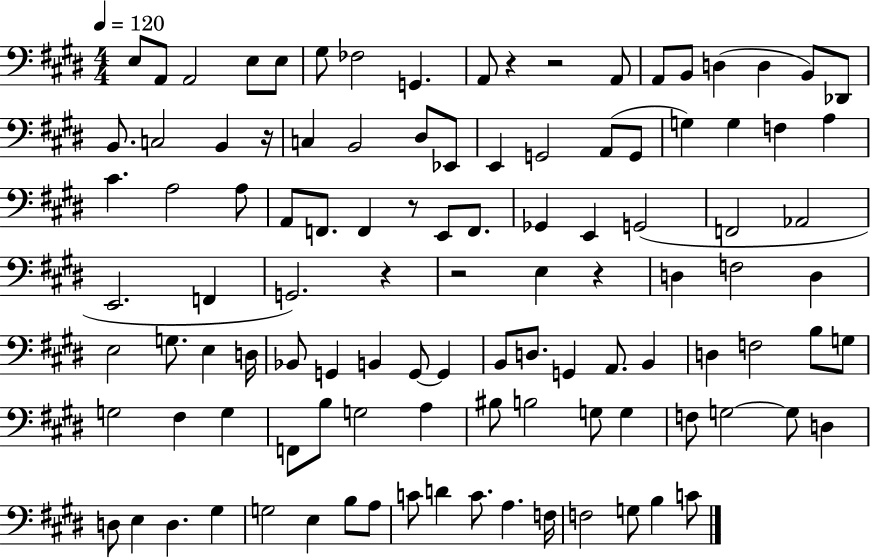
E3/e A2/e A2/h E3/e E3/e G#3/e Fb3/h G2/q. A2/e R/q R/h A2/e A2/e B2/e D3/q D3/q B2/e Db2/e B2/e. C3/h B2/q R/s C3/q B2/h D#3/e Eb2/e E2/q G2/h A2/e G2/e G3/q G3/q F3/q A3/q C#4/q. A3/h A3/e A2/e F2/e. F2/q R/e E2/e F2/e. Gb2/q E2/q G2/h F2/h Ab2/h E2/h. F2/q G2/h. R/q R/h E3/q R/q D3/q F3/h D3/q E3/h G3/e. E3/q D3/s Bb2/e G2/q B2/q G2/e G2/q B2/e D3/e. G2/q A2/e. B2/q D3/q F3/h B3/e G3/e G3/h F#3/q G3/q F2/e B3/e G3/h A3/q B#3/e B3/h G3/e G3/q F3/e G3/h G3/e D3/q D3/e E3/q D3/q. G#3/q G3/h E3/q B3/e A3/e C4/e D4/q C4/e. A3/q. F3/s F3/h G3/e B3/q C4/e